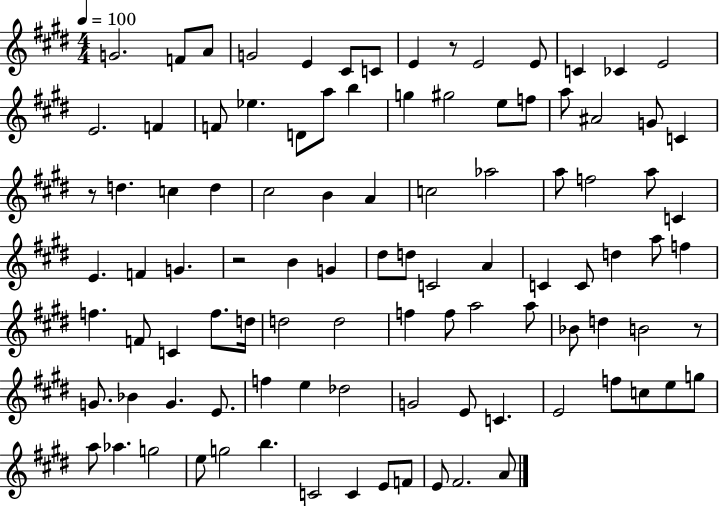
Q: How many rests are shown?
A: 4